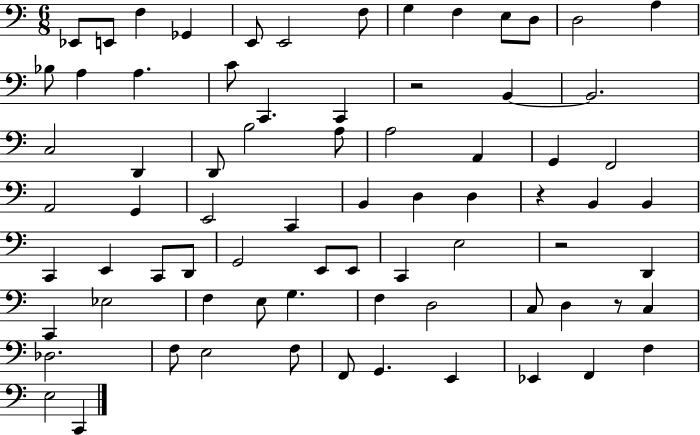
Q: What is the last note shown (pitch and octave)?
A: C2